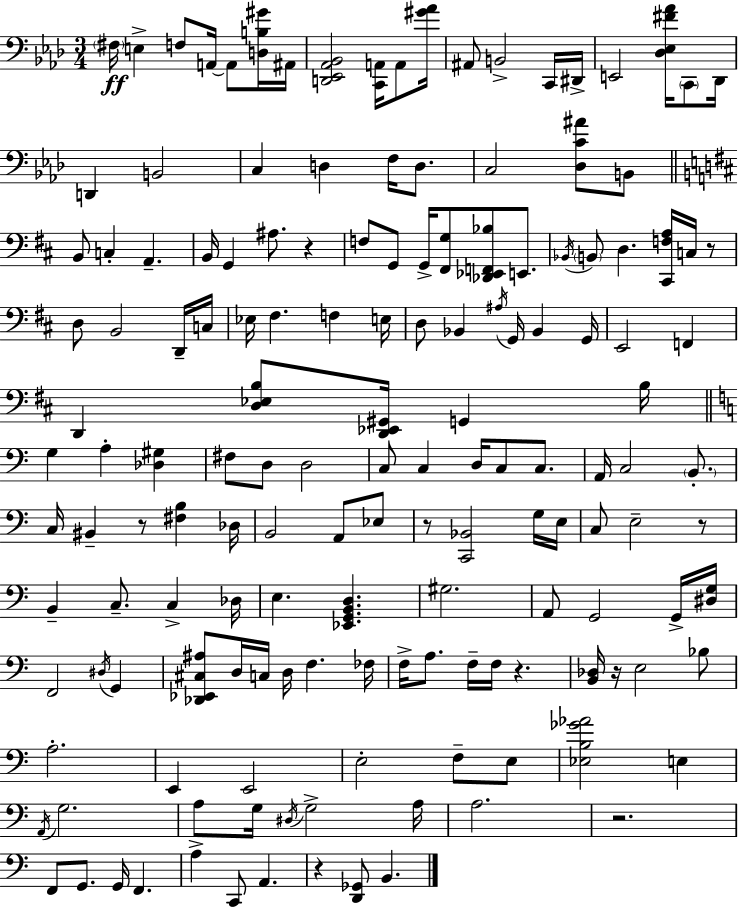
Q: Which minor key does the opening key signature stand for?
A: F minor